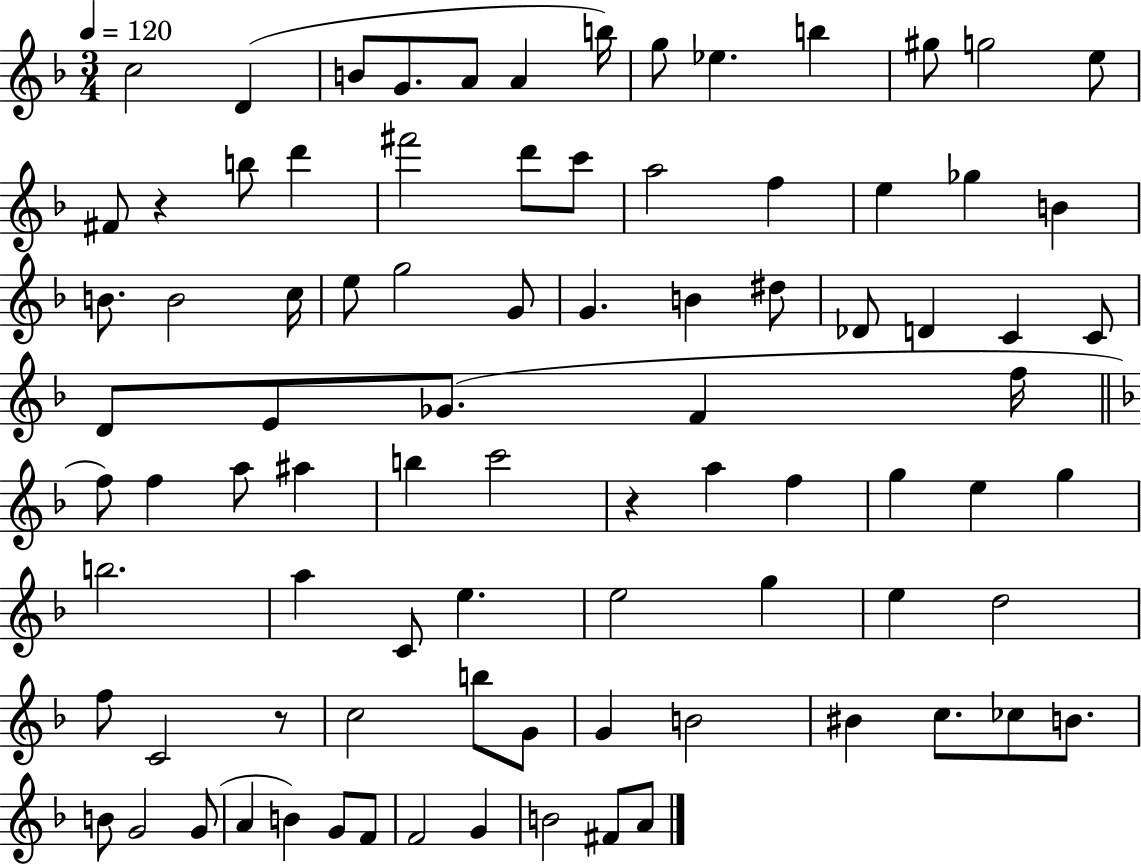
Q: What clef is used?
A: treble